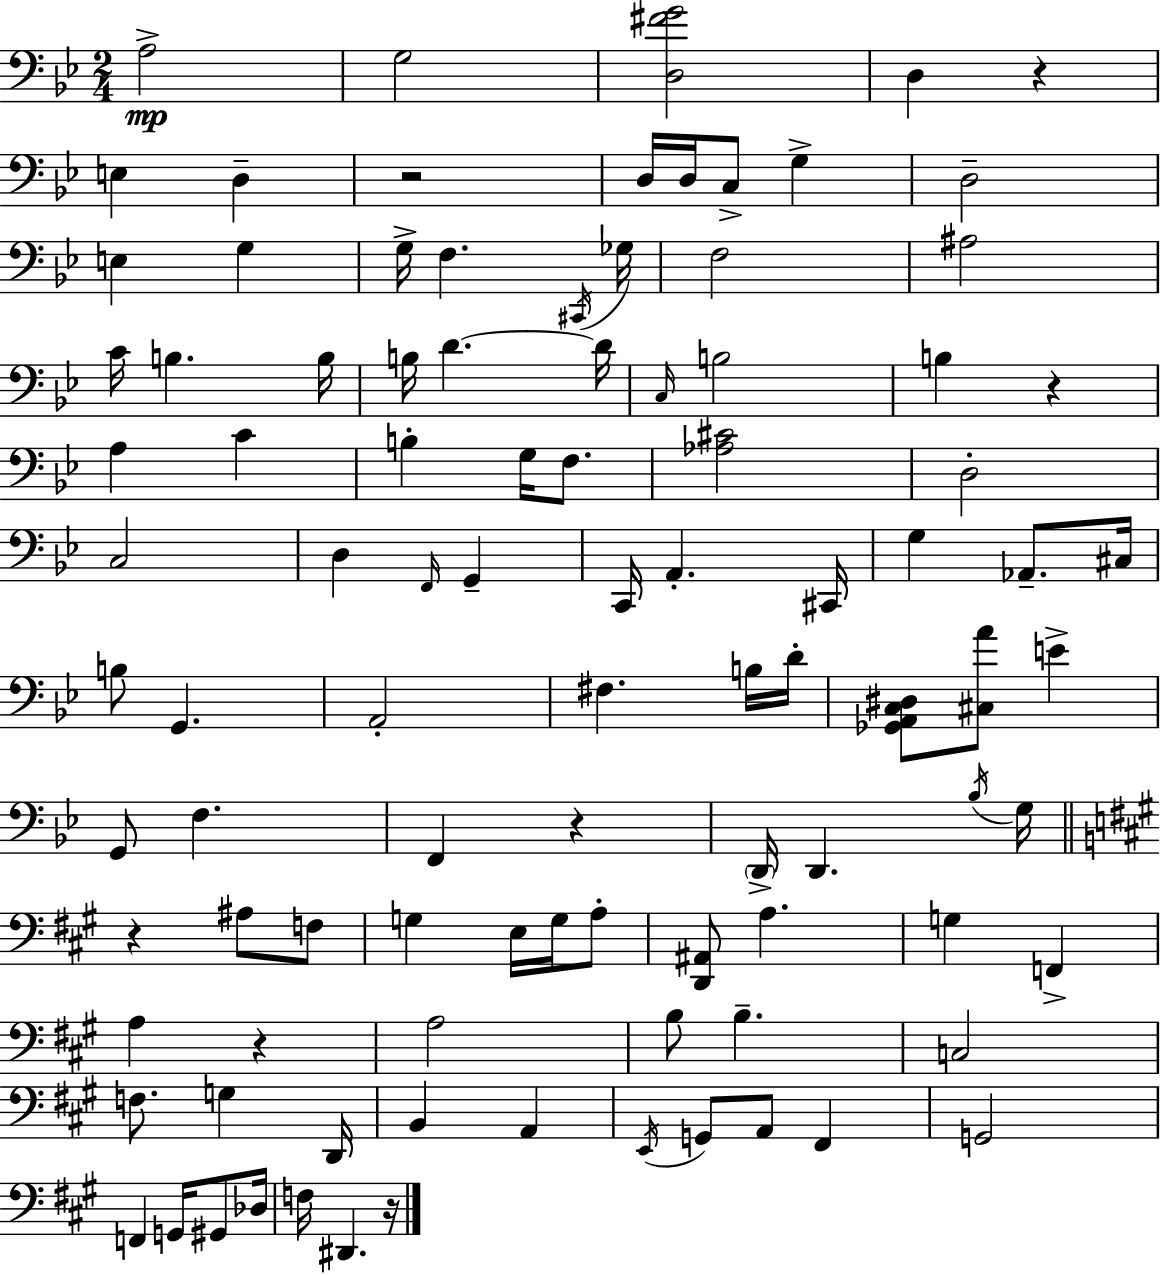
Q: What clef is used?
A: bass